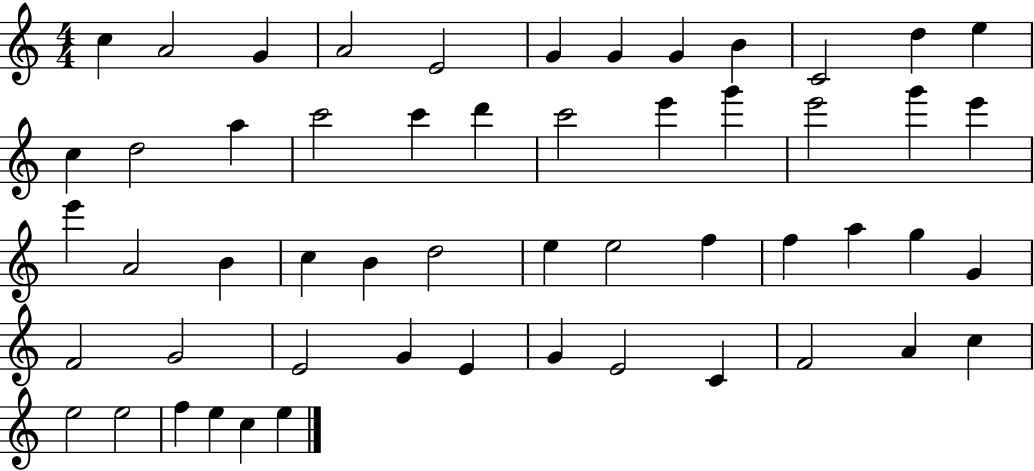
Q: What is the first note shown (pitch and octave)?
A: C5